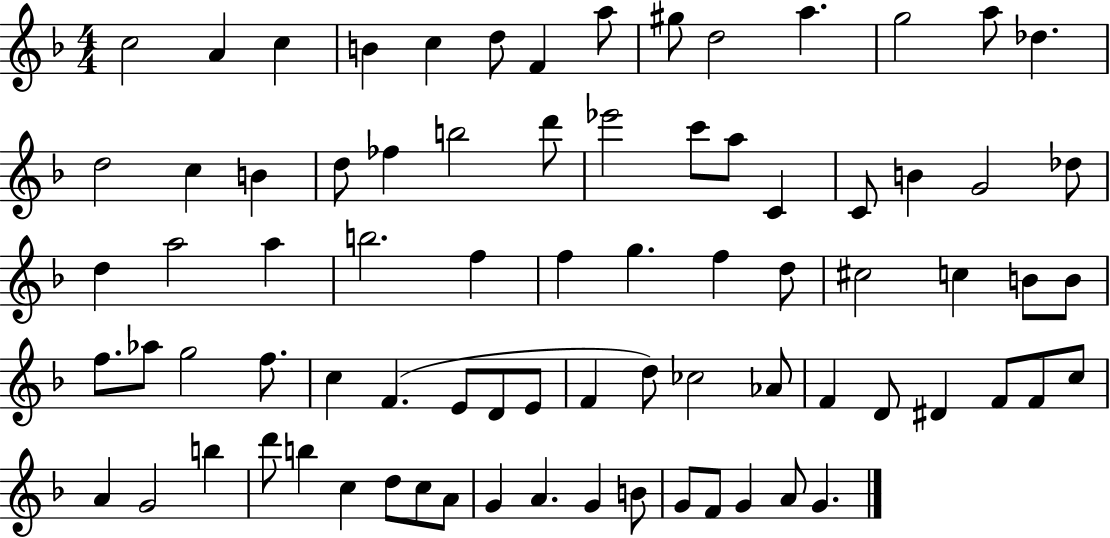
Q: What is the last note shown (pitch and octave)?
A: G4